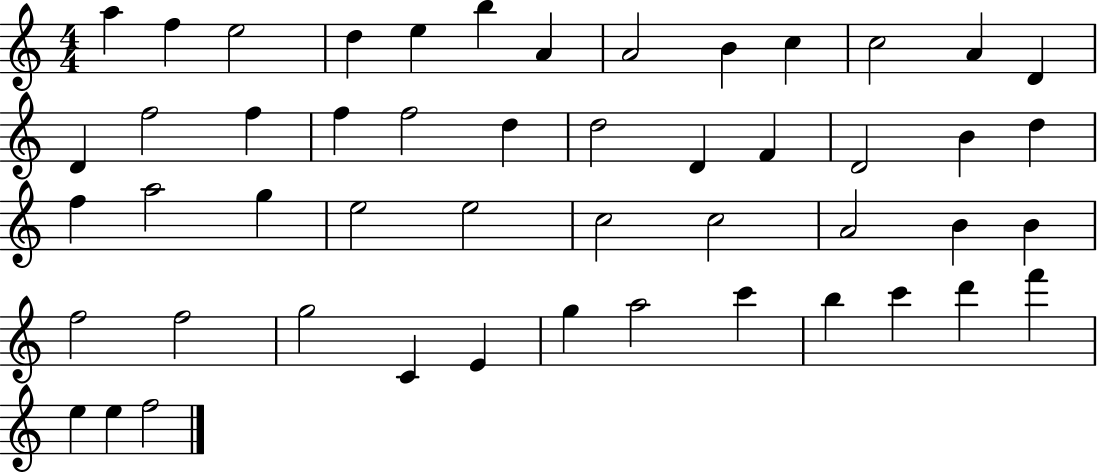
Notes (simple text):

A5/q F5/q E5/h D5/q E5/q B5/q A4/q A4/h B4/q C5/q C5/h A4/q D4/q D4/q F5/h F5/q F5/q F5/h D5/q D5/h D4/q F4/q D4/h B4/q D5/q F5/q A5/h G5/q E5/h E5/h C5/h C5/h A4/h B4/q B4/q F5/h F5/h G5/h C4/q E4/q G5/q A5/h C6/q B5/q C6/q D6/q F6/q E5/q E5/q F5/h